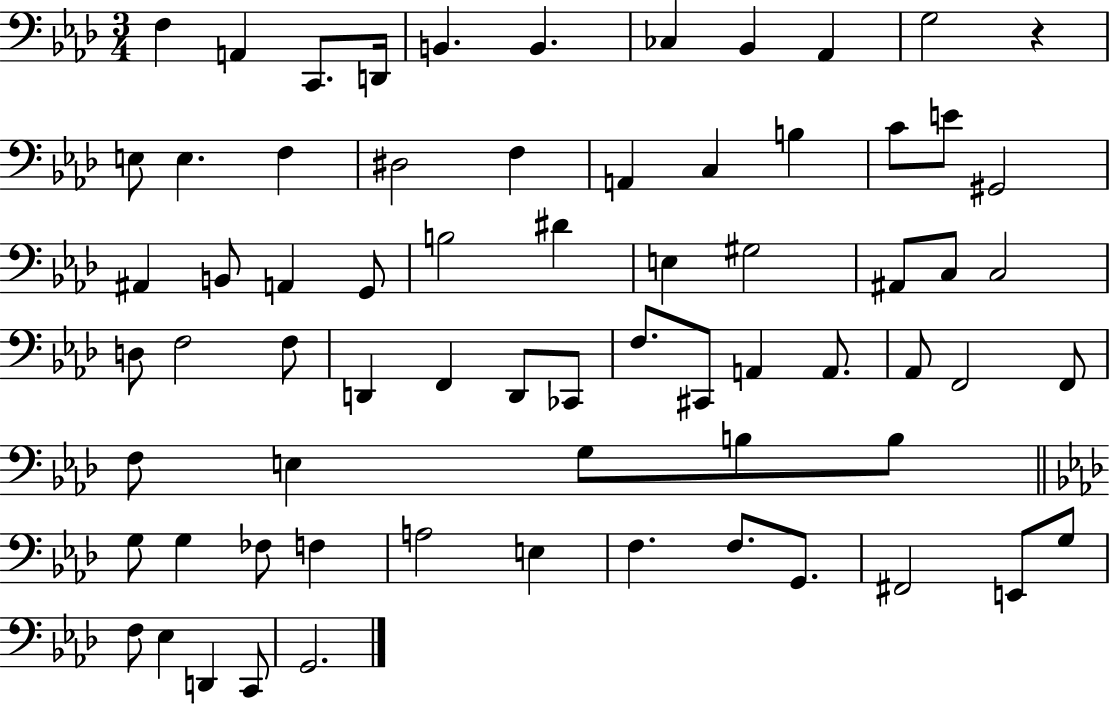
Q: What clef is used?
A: bass